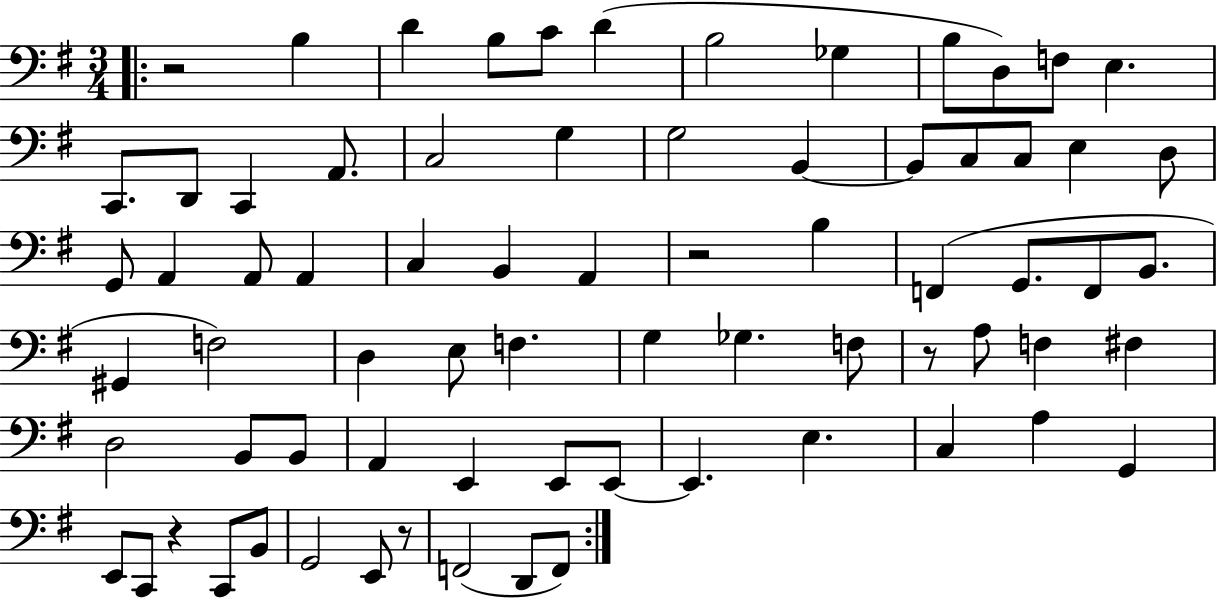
R/h B3/q D4/q B3/e C4/e D4/q B3/h Gb3/q B3/e D3/e F3/e E3/q. C2/e. D2/e C2/q A2/e. C3/h G3/q G3/h B2/q B2/e C3/e C3/e E3/q D3/e G2/e A2/q A2/e A2/q C3/q B2/q A2/q R/h B3/q F2/q G2/e. F2/e B2/e. G#2/q F3/h D3/q E3/e F3/q. G3/q Gb3/q. F3/e R/e A3/e F3/q F#3/q D3/h B2/e B2/e A2/q E2/q E2/e E2/e E2/q. E3/q. C3/q A3/q G2/q E2/e C2/e R/q C2/e B2/e G2/h E2/e R/e F2/h D2/e F2/e